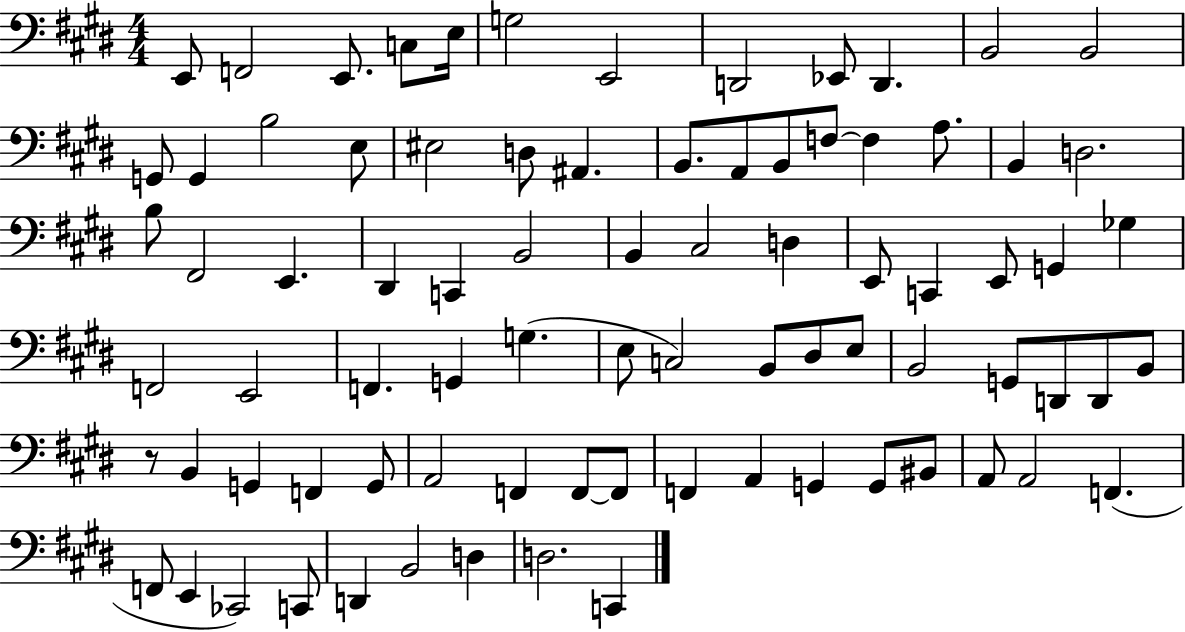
X:1
T:
M:4/4
L:1/8
K:E clef=bass
E,, =F,,4 E,,3/2 =C, E,/2 | =G,4 E,,4 | =D,,4 _E,, =D,,3 | B,,4 B,,4 |
=G,, =G,,2 B,4 E, | ^E,4 =D, ^A,,3 | B,,3/2 A,, B,, =F,- =F,2 A,3/2 | B,,2 =D,6 |
B, F,,4 E,,3 | D,,2 =C,,2 B,,4 | B,,2 C,4 =D,2 | E,, =C,,2 E,, =G,,2 _G,2 |
=F,,4 E,,4 | =F,,3 =G,,2 (=G,3 | E, =C,4) B,, D, E, | B,,4 =G,, =D,, =D,, B,, |
z B,,2 =G,,2 =F,,2 =G,, | A,,4 =F,,2 =F,,- =F,, | =F,,2 A,,2 =G,,2 =G,, ^B,, | A,, A,,4 (=F,,3 |
=F,, E,,2 _C,,4) =C,, | =D,,2 B,,4 =D,2 | =D,6 =C,,2 |]